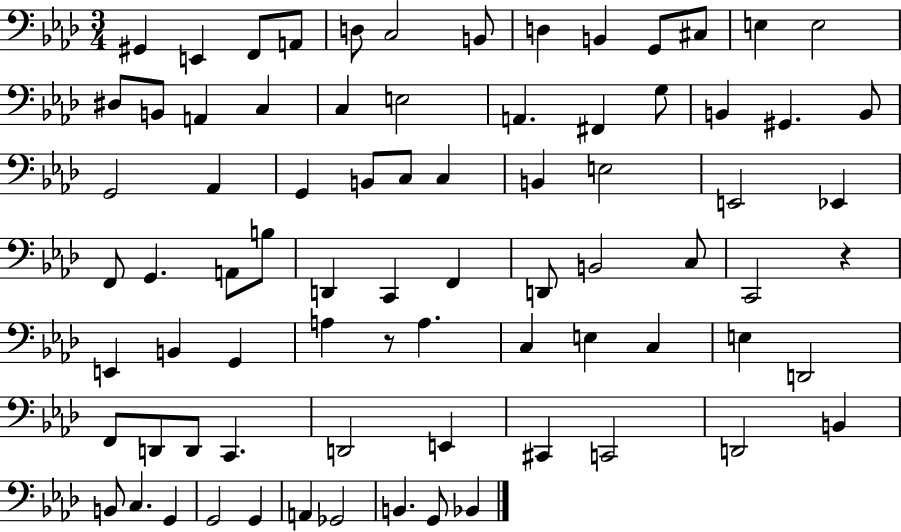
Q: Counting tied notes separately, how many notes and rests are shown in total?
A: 78